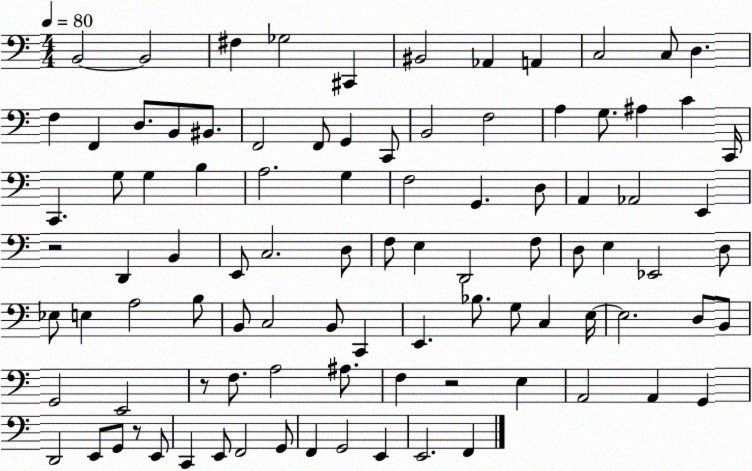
X:1
T:
M:4/4
L:1/8
Q:1/4=80
K:C clef=bass
B,,4- B,,4 | ^F,2 _G,4 ^C,,2 | ^B,,4 _A,,2 =A,,2 | C,4 C, D,3 |
F,2 F,,2 D,3/2 B,, ^B,,3/2 | F,,4 F,, G,,2 C,, | B,,4 F,4 | A,2 G,3/2 ^A,2 C2 C,,/2 |
C,,3 G, G,2 B,2 | A,6 G,2 | F,4 G,,3 D, | A,,2 _A,,4 E,,2 |
z4 D,,2 B,,2 | E,, C,6 D, | F, E,2 D,,4 F, | D, E,2 _E,,4 D, |
_E, =E,2 A,4 B, | B,, C,4 B,, C,,2 | E,,3 _B,3/2 G, C,2 E,/2- | E,6 D, B,, |
G,,4 E,,4 | z F,3/2 A,4 ^A,3/2 | F,2 z4 E,2 | A,,4 A,,2 G,,2 |
D,,4 E,, G,, z E,, | C,,2 E,, F,,4 G,, | F,,2 G,,4 E,,2 | E,,6 F,,2 |]